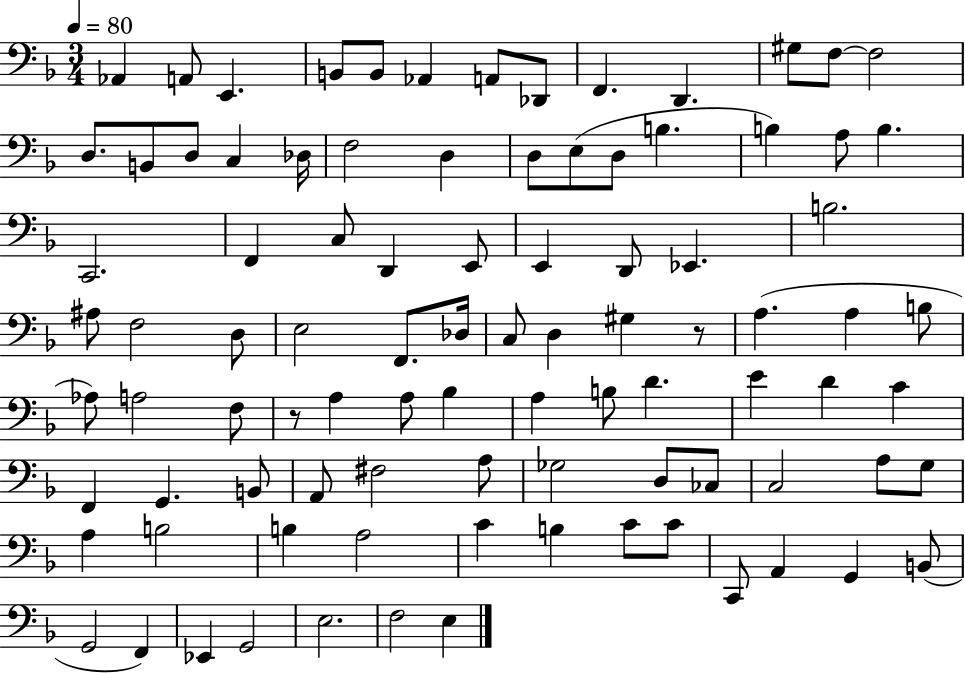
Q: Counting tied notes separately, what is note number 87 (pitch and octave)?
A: Eb2